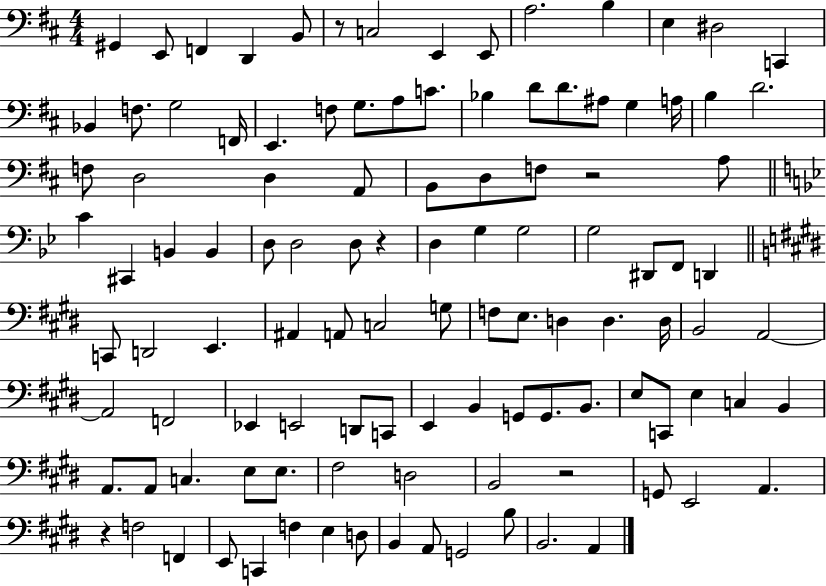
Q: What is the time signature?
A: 4/4